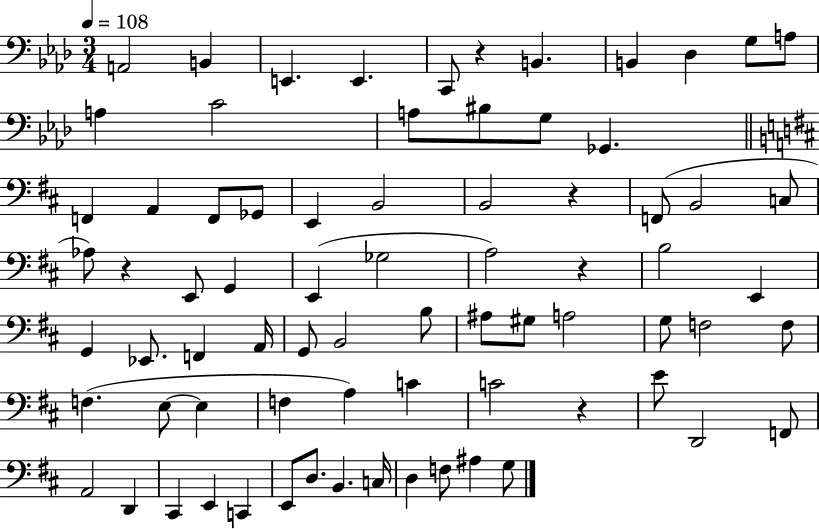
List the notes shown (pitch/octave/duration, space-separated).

A2/h B2/q E2/q. E2/q. C2/e R/q B2/q. B2/q Db3/q G3/e A3/e A3/q C4/h A3/e B#3/e G3/e Gb2/q. F2/q A2/q F2/e Gb2/e E2/q B2/h B2/h R/q F2/e B2/h C3/e Ab3/e R/q E2/e G2/q E2/q Gb3/h A3/h R/q B3/h E2/q G2/q Eb2/e. F2/q A2/s G2/e B2/h B3/e A#3/e G#3/e A3/h G3/e F3/h F3/e F3/q. E3/e E3/q F3/q A3/q C4/q C4/h R/q E4/e D2/h F2/e A2/h D2/q C#2/q E2/q C2/q E2/e D3/e. B2/q. C3/s D3/q F3/e A#3/q G3/e